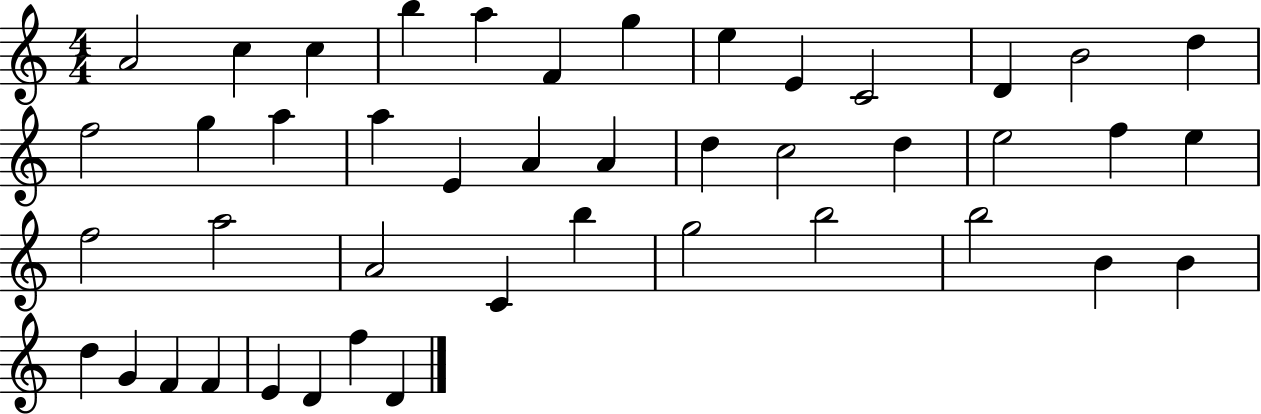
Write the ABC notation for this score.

X:1
T:
M:4/4
L:1/8
K:C
A4 c2 c2 | b2 a2 F2 g2 | e2 E2 C4 | D2 B4 d2 |
f4 g2 a2 | a2 E2 A2 A2 | d2 c4 d2 | e4 f2 e2 |
f4 a4 | A4 C2 b2 | g4 b4 | b4 B2 B2 |
d2 G2 F2 F2 | E2 D2 f2 D2 |]